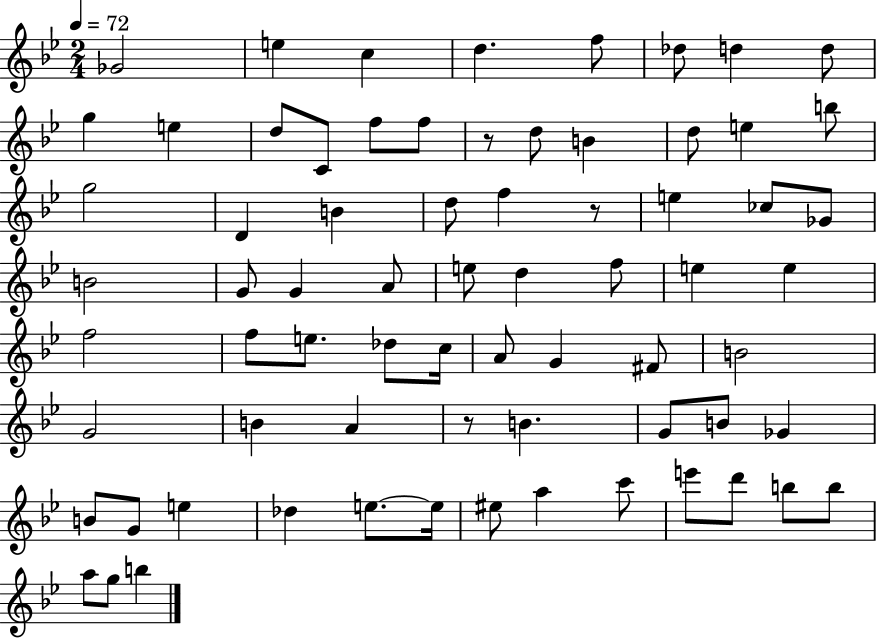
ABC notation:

X:1
T:
M:2/4
L:1/8
Q:1/4=72
K:Bb
_G4 | =e2 c2 | d3 f | _d =d2 =d |
g2 =e2 | d C f f | z d =B2 | d =e2 =b |
g4 | D2 =B2 | d f2 z | =e2 _c _G |
=B4 | G G2 A | =e d2 f | =e2 =e2 |
f4 | f =e3/2 _d c/2 | A G2 ^F | =B4 |
G4 | =B2 A2 | z =B3 | G =B _G2 |
=B G =e2 | _d2 =e3/2- =e/2 | ^e a2 c' | =e' d' =b =b |
a g =b2 |]